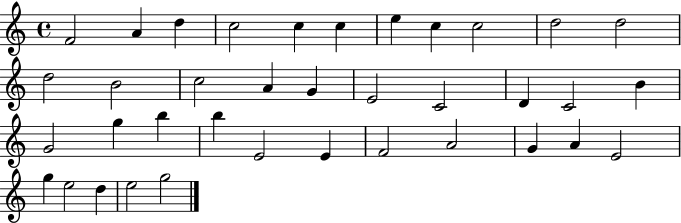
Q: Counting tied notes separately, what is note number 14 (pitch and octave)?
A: C5